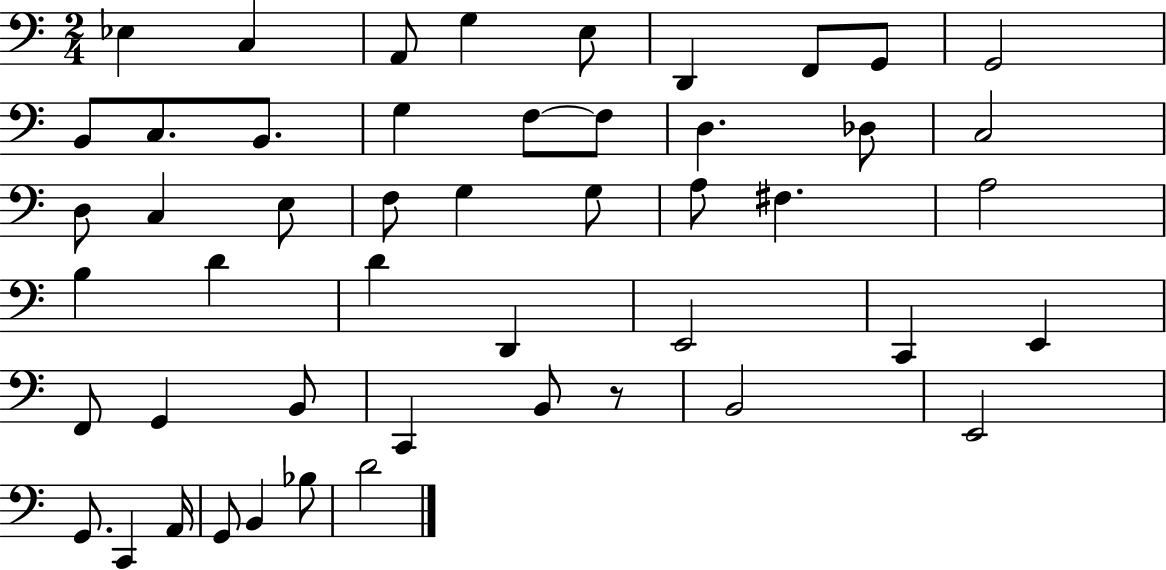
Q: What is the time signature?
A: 2/4